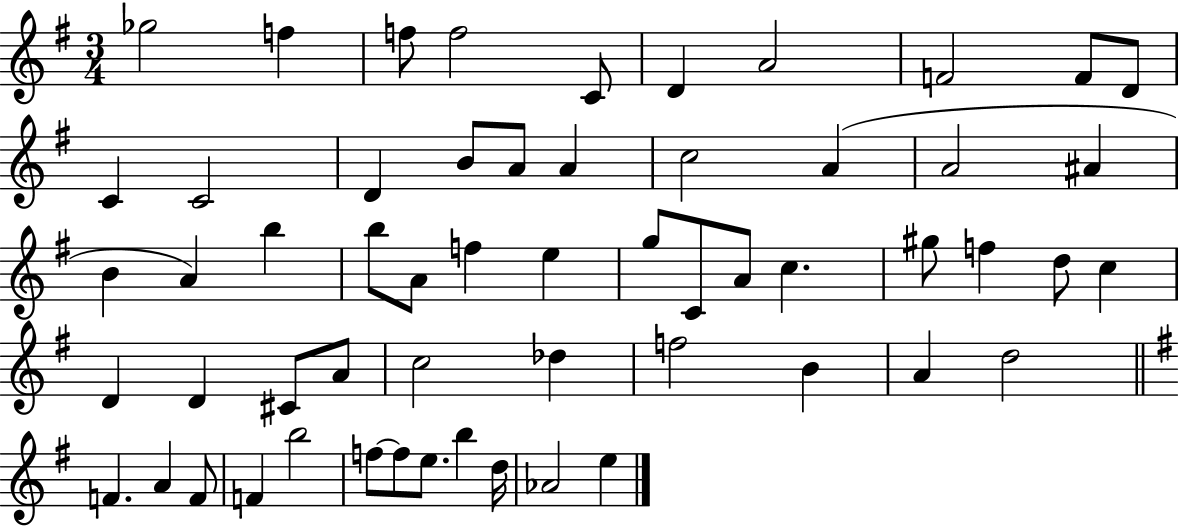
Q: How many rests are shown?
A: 0